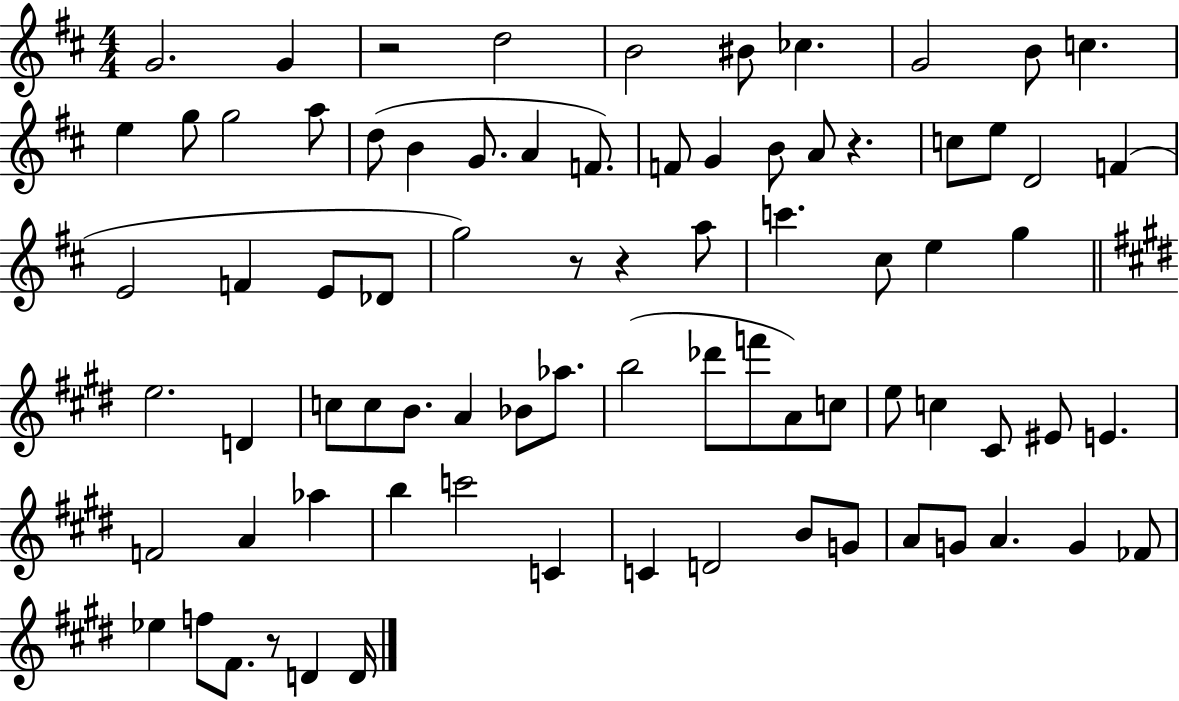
G4/h. G4/q R/h D5/h B4/h B#4/e Cb5/q. G4/h B4/e C5/q. E5/q G5/e G5/h A5/e D5/e B4/q G4/e. A4/q F4/e. F4/e G4/q B4/e A4/e R/q. C5/e E5/e D4/h F4/q E4/h F4/q E4/e Db4/e G5/h R/e R/q A5/e C6/q. C#5/e E5/q G5/q E5/h. D4/q C5/e C5/e B4/e. A4/q Bb4/e Ab5/e. B5/h Db6/e F6/e A4/e C5/e E5/e C5/q C#4/e E#4/e E4/q. F4/h A4/q Ab5/q B5/q C6/h C4/q C4/q D4/h B4/e G4/e A4/e G4/e A4/q. G4/q Fb4/e Eb5/q F5/e F#4/e. R/e D4/q D4/s